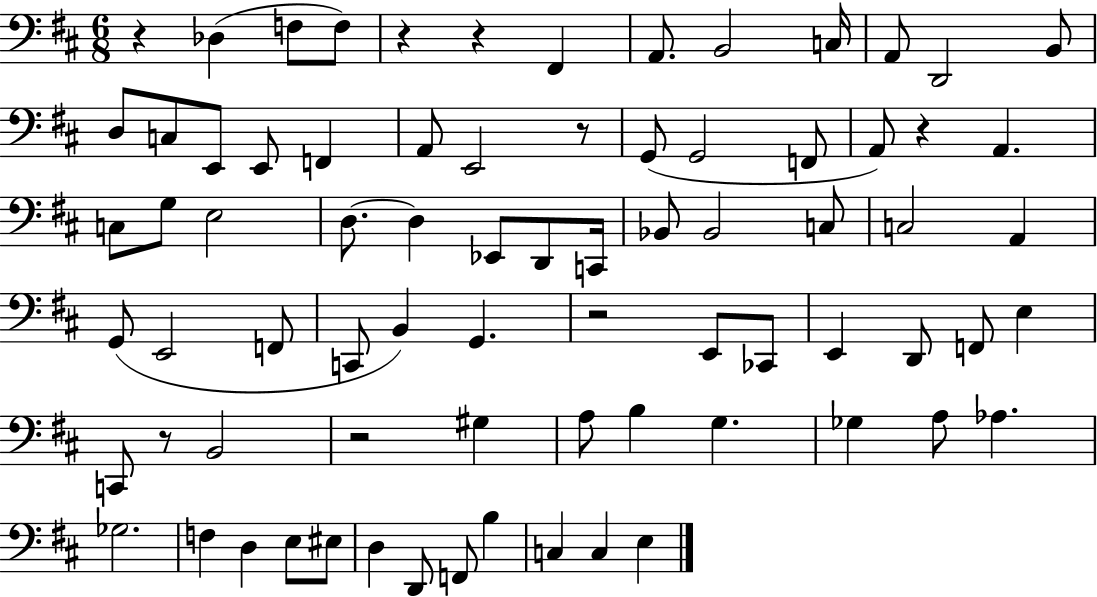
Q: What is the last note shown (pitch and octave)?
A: E3